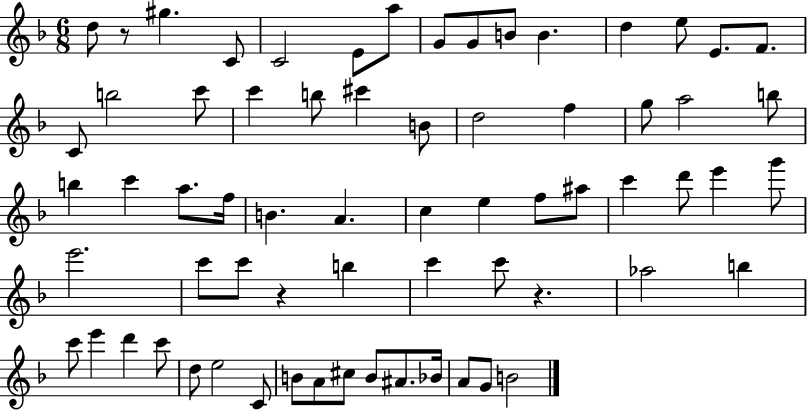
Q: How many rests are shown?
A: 3